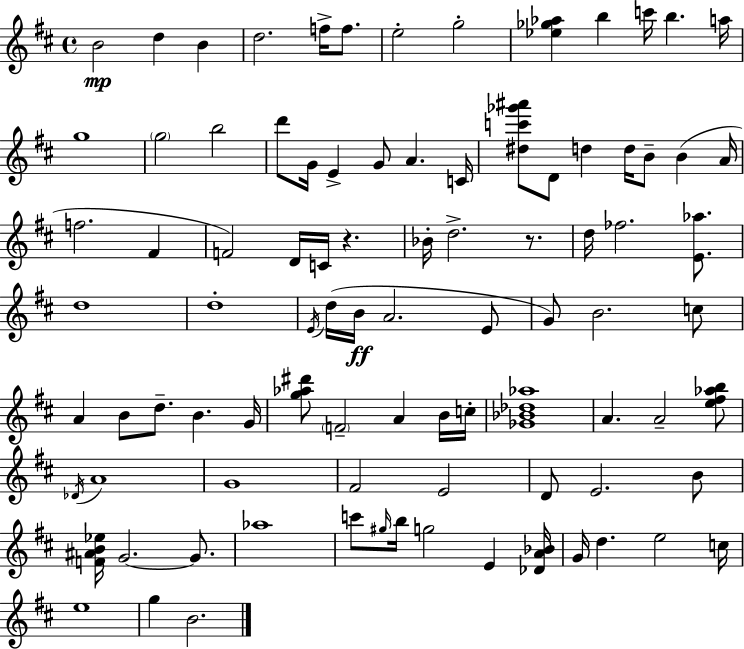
X:1
T:
M:C
L:1/8
K:D
!mp!B4 d2 B2 | d6 !accent!=f/2 =f3/2 | .e4 .g4 | [_e_g_a]2 b2 =c'/2 b3 =a/2 |
g8 | g4 b4 | d' G/2 !accent!E2 G A3 =C/2 | [^d=c'_g'^a'] =D =d2 =d/2 !tenuto!B (B2 =A/2 |
=f6 ^F2 | =F4) D/2 =C/2 z3 | ._B/2 !accent!d6 z3/2 | d/2 _f6 [E_a]3/2 |
d8 | .d8 | {/E/2} (d/2 !ff!B/2 A6 E | G) B6 =c |
A2 B !tenuto!d3/2 B3 G/2 | [g_a^d'] !tenuto!=F4 =A2 B/2 .=c/2 | [_G_B_d_a]8 | A3 !tenuto!A4 [ef_ab] |
{/_D/2} A8 | G8 | F4 E4 | D E6 B |
[=F^AB_e]/2 G6- G3/2 | _a8 | =c' {^g/2} b/2 =g4 E2 [_DA_B]/2 | G/2 d3 e4 =c/2 |
e8 | g2 B6 |]